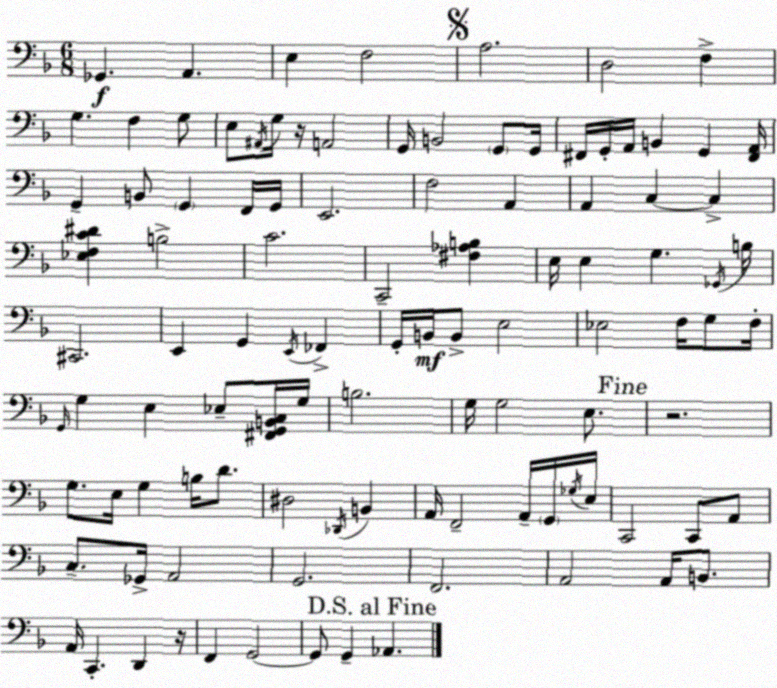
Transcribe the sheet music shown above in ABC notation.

X:1
T:
M:6/8
L:1/8
K:Dm clef=bass
!f!_G,,3 A,,3 | E,2 F,4 !segno!| A,6 | D,4 !accent!F,2 |
G,3 F,2 G, | E, {/^A,,/2} G,/2 z/2 =A,,4 | G,,/2 =B,,4 G,, G,,/2 | ^F,,/2 .G,,/2 A,,/2 =B,,2 G,,2 [^F,,A,,]/2 |
!tenuto!G,,2 =B,, G,,2 F,,/2 G,,/2 | E,,6 | F,4 A,,2 | A,,2 C,2- !accent!C,2 |
[_E,F,C^D]2 !accent!=B,4 | C6 | !tenuto!C,,4 [^F,_A,=B,]2 | E,/2 E,2 G,3 {/_G,,/2} =B,/2 |
^C,,6 | E,,2 G,,2 {/E,,/2} !accent!_F,,2 | .G,,/2 !mf!=B,,/2 !accent!=B,, E,4 | _E,4 F,/2 G, .F,/2 |
{G,,/2} G,2 E,2 !tenuto!_E, [^F,,G,,=B,,C,]/2 G,/2 | =B,6 | G,/2 G,4 E,3/2 "^Fine"| z6 |
G,3/2 E,/2 G,2 =B,/2 D3/2 | ^D,4 {/_D,,/2} =B,,2 | A,,/2 !tenuto!F,,4 !tenuto!A,,/2 G,,/2 {/_G,/2} E,/2 | C,,4 C,, A,, |
!tenuto!C,3/2 !accent!_G,,/2 A,,4 | G,,6 | F,,6 | A,,4 A,,/2 =B,,3/2 |
A,,/2 .C,,3 D,,2 z/2 | F,,2 G,,4- | G,, !tenuto!G,,2 _A,,3 "^D.S. al Fine"|]